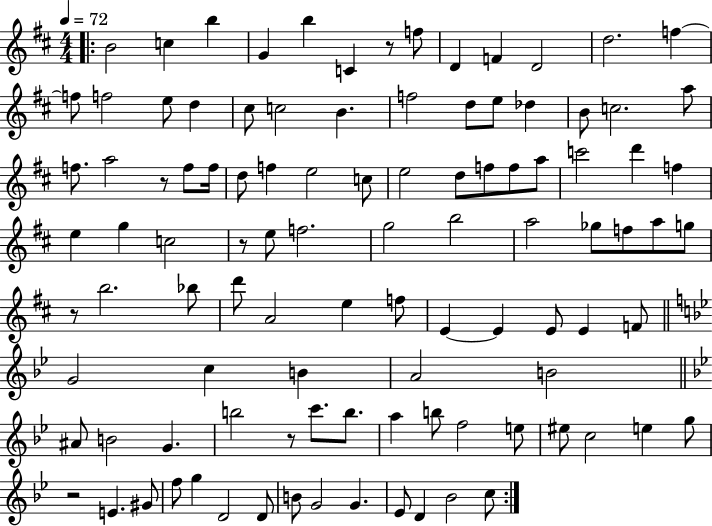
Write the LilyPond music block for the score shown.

{
  \clef treble
  \numericTimeSignature
  \time 4/4
  \key d \major
  \tempo 4 = 72
  \repeat volta 2 { \bar ".|:" b'2 c''4 b''4 | g'4 b''4 c'4 r8 f''8 | d'4 f'4 d'2 | d''2. f''4~ | \break f''8 f''2 e''8 d''4 | cis''8 c''2 b'4. | f''2 d''8 e''8 des''4 | b'8 c''2. a''8 | \break f''8. a''2 r8 f''8 f''16 | d''8 f''4 e''2 c''8 | e''2 d''8 f''8 f''8 a''8 | c'''2 d'''4 f''4 | \break e''4 g''4 c''2 | r8 e''8 f''2. | g''2 b''2 | a''2 ges''8 f''8 a''8 g''8 | \break r8 b''2. bes''8 | d'''8 a'2 e''4 f''8 | e'4~ e'4 e'8 e'4 f'8 | \bar "||" \break \key g \minor g'2 c''4 b'4 | a'2 b'2 | \bar "||" \break \key bes \major ais'8 b'2 g'4. | b''2 r8 c'''8. b''8. | a''4 b''8 f''2 e''8 | eis''8 c''2 e''4 g''8 | \break r2 e'4. gis'8 | f''8 g''4 d'2 d'8 | b'8 g'2 g'4. | ees'8 d'4 bes'2 c''8 | \break }
}